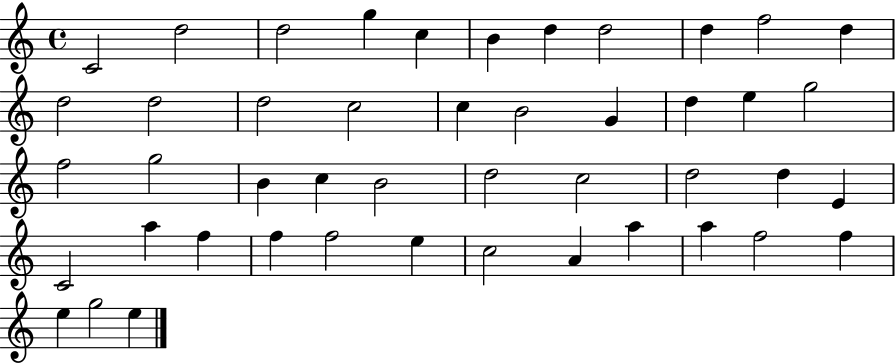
C4/h D5/h D5/h G5/q C5/q B4/q D5/q D5/h D5/q F5/h D5/q D5/h D5/h D5/h C5/h C5/q B4/h G4/q D5/q E5/q G5/h F5/h G5/h B4/q C5/q B4/h D5/h C5/h D5/h D5/q E4/q C4/h A5/q F5/q F5/q F5/h E5/q C5/h A4/q A5/q A5/q F5/h F5/q E5/q G5/h E5/q